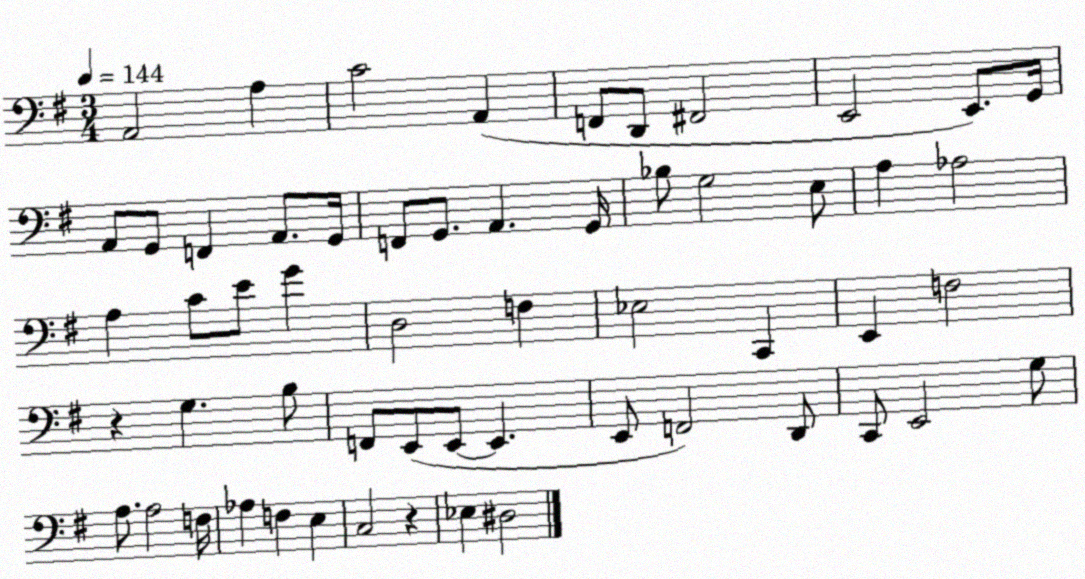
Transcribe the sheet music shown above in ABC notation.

X:1
T:
M:3/4
L:1/8
Q:1/4=144
K:G clef=bass
A,,4 A,2 | C4 (A,,2 | =F,, D,, ^F,,4 | E,,4 E,,3/2) G,,/2 |
A,, G,, =F,,2 A,,3/2 G,,/2 | =F,, G,,3/2 A,,3 G,,/2 | _B, G,4 E, | A,2 _A,4 |
A,2 C E G2 | D,4 =F,2 | _E,4 C,,2 | E,,2 =F,4 |
z2 G,3 B, | =F,, (E,, E,,- E,,3 | E,, =F,,4) D,, | C,, E,,4 G, |
A,3/2 A,4 =F,/2 | _A,2 =F,2 E,2 | C,4 z2 | _E,2 ^D,4 |]